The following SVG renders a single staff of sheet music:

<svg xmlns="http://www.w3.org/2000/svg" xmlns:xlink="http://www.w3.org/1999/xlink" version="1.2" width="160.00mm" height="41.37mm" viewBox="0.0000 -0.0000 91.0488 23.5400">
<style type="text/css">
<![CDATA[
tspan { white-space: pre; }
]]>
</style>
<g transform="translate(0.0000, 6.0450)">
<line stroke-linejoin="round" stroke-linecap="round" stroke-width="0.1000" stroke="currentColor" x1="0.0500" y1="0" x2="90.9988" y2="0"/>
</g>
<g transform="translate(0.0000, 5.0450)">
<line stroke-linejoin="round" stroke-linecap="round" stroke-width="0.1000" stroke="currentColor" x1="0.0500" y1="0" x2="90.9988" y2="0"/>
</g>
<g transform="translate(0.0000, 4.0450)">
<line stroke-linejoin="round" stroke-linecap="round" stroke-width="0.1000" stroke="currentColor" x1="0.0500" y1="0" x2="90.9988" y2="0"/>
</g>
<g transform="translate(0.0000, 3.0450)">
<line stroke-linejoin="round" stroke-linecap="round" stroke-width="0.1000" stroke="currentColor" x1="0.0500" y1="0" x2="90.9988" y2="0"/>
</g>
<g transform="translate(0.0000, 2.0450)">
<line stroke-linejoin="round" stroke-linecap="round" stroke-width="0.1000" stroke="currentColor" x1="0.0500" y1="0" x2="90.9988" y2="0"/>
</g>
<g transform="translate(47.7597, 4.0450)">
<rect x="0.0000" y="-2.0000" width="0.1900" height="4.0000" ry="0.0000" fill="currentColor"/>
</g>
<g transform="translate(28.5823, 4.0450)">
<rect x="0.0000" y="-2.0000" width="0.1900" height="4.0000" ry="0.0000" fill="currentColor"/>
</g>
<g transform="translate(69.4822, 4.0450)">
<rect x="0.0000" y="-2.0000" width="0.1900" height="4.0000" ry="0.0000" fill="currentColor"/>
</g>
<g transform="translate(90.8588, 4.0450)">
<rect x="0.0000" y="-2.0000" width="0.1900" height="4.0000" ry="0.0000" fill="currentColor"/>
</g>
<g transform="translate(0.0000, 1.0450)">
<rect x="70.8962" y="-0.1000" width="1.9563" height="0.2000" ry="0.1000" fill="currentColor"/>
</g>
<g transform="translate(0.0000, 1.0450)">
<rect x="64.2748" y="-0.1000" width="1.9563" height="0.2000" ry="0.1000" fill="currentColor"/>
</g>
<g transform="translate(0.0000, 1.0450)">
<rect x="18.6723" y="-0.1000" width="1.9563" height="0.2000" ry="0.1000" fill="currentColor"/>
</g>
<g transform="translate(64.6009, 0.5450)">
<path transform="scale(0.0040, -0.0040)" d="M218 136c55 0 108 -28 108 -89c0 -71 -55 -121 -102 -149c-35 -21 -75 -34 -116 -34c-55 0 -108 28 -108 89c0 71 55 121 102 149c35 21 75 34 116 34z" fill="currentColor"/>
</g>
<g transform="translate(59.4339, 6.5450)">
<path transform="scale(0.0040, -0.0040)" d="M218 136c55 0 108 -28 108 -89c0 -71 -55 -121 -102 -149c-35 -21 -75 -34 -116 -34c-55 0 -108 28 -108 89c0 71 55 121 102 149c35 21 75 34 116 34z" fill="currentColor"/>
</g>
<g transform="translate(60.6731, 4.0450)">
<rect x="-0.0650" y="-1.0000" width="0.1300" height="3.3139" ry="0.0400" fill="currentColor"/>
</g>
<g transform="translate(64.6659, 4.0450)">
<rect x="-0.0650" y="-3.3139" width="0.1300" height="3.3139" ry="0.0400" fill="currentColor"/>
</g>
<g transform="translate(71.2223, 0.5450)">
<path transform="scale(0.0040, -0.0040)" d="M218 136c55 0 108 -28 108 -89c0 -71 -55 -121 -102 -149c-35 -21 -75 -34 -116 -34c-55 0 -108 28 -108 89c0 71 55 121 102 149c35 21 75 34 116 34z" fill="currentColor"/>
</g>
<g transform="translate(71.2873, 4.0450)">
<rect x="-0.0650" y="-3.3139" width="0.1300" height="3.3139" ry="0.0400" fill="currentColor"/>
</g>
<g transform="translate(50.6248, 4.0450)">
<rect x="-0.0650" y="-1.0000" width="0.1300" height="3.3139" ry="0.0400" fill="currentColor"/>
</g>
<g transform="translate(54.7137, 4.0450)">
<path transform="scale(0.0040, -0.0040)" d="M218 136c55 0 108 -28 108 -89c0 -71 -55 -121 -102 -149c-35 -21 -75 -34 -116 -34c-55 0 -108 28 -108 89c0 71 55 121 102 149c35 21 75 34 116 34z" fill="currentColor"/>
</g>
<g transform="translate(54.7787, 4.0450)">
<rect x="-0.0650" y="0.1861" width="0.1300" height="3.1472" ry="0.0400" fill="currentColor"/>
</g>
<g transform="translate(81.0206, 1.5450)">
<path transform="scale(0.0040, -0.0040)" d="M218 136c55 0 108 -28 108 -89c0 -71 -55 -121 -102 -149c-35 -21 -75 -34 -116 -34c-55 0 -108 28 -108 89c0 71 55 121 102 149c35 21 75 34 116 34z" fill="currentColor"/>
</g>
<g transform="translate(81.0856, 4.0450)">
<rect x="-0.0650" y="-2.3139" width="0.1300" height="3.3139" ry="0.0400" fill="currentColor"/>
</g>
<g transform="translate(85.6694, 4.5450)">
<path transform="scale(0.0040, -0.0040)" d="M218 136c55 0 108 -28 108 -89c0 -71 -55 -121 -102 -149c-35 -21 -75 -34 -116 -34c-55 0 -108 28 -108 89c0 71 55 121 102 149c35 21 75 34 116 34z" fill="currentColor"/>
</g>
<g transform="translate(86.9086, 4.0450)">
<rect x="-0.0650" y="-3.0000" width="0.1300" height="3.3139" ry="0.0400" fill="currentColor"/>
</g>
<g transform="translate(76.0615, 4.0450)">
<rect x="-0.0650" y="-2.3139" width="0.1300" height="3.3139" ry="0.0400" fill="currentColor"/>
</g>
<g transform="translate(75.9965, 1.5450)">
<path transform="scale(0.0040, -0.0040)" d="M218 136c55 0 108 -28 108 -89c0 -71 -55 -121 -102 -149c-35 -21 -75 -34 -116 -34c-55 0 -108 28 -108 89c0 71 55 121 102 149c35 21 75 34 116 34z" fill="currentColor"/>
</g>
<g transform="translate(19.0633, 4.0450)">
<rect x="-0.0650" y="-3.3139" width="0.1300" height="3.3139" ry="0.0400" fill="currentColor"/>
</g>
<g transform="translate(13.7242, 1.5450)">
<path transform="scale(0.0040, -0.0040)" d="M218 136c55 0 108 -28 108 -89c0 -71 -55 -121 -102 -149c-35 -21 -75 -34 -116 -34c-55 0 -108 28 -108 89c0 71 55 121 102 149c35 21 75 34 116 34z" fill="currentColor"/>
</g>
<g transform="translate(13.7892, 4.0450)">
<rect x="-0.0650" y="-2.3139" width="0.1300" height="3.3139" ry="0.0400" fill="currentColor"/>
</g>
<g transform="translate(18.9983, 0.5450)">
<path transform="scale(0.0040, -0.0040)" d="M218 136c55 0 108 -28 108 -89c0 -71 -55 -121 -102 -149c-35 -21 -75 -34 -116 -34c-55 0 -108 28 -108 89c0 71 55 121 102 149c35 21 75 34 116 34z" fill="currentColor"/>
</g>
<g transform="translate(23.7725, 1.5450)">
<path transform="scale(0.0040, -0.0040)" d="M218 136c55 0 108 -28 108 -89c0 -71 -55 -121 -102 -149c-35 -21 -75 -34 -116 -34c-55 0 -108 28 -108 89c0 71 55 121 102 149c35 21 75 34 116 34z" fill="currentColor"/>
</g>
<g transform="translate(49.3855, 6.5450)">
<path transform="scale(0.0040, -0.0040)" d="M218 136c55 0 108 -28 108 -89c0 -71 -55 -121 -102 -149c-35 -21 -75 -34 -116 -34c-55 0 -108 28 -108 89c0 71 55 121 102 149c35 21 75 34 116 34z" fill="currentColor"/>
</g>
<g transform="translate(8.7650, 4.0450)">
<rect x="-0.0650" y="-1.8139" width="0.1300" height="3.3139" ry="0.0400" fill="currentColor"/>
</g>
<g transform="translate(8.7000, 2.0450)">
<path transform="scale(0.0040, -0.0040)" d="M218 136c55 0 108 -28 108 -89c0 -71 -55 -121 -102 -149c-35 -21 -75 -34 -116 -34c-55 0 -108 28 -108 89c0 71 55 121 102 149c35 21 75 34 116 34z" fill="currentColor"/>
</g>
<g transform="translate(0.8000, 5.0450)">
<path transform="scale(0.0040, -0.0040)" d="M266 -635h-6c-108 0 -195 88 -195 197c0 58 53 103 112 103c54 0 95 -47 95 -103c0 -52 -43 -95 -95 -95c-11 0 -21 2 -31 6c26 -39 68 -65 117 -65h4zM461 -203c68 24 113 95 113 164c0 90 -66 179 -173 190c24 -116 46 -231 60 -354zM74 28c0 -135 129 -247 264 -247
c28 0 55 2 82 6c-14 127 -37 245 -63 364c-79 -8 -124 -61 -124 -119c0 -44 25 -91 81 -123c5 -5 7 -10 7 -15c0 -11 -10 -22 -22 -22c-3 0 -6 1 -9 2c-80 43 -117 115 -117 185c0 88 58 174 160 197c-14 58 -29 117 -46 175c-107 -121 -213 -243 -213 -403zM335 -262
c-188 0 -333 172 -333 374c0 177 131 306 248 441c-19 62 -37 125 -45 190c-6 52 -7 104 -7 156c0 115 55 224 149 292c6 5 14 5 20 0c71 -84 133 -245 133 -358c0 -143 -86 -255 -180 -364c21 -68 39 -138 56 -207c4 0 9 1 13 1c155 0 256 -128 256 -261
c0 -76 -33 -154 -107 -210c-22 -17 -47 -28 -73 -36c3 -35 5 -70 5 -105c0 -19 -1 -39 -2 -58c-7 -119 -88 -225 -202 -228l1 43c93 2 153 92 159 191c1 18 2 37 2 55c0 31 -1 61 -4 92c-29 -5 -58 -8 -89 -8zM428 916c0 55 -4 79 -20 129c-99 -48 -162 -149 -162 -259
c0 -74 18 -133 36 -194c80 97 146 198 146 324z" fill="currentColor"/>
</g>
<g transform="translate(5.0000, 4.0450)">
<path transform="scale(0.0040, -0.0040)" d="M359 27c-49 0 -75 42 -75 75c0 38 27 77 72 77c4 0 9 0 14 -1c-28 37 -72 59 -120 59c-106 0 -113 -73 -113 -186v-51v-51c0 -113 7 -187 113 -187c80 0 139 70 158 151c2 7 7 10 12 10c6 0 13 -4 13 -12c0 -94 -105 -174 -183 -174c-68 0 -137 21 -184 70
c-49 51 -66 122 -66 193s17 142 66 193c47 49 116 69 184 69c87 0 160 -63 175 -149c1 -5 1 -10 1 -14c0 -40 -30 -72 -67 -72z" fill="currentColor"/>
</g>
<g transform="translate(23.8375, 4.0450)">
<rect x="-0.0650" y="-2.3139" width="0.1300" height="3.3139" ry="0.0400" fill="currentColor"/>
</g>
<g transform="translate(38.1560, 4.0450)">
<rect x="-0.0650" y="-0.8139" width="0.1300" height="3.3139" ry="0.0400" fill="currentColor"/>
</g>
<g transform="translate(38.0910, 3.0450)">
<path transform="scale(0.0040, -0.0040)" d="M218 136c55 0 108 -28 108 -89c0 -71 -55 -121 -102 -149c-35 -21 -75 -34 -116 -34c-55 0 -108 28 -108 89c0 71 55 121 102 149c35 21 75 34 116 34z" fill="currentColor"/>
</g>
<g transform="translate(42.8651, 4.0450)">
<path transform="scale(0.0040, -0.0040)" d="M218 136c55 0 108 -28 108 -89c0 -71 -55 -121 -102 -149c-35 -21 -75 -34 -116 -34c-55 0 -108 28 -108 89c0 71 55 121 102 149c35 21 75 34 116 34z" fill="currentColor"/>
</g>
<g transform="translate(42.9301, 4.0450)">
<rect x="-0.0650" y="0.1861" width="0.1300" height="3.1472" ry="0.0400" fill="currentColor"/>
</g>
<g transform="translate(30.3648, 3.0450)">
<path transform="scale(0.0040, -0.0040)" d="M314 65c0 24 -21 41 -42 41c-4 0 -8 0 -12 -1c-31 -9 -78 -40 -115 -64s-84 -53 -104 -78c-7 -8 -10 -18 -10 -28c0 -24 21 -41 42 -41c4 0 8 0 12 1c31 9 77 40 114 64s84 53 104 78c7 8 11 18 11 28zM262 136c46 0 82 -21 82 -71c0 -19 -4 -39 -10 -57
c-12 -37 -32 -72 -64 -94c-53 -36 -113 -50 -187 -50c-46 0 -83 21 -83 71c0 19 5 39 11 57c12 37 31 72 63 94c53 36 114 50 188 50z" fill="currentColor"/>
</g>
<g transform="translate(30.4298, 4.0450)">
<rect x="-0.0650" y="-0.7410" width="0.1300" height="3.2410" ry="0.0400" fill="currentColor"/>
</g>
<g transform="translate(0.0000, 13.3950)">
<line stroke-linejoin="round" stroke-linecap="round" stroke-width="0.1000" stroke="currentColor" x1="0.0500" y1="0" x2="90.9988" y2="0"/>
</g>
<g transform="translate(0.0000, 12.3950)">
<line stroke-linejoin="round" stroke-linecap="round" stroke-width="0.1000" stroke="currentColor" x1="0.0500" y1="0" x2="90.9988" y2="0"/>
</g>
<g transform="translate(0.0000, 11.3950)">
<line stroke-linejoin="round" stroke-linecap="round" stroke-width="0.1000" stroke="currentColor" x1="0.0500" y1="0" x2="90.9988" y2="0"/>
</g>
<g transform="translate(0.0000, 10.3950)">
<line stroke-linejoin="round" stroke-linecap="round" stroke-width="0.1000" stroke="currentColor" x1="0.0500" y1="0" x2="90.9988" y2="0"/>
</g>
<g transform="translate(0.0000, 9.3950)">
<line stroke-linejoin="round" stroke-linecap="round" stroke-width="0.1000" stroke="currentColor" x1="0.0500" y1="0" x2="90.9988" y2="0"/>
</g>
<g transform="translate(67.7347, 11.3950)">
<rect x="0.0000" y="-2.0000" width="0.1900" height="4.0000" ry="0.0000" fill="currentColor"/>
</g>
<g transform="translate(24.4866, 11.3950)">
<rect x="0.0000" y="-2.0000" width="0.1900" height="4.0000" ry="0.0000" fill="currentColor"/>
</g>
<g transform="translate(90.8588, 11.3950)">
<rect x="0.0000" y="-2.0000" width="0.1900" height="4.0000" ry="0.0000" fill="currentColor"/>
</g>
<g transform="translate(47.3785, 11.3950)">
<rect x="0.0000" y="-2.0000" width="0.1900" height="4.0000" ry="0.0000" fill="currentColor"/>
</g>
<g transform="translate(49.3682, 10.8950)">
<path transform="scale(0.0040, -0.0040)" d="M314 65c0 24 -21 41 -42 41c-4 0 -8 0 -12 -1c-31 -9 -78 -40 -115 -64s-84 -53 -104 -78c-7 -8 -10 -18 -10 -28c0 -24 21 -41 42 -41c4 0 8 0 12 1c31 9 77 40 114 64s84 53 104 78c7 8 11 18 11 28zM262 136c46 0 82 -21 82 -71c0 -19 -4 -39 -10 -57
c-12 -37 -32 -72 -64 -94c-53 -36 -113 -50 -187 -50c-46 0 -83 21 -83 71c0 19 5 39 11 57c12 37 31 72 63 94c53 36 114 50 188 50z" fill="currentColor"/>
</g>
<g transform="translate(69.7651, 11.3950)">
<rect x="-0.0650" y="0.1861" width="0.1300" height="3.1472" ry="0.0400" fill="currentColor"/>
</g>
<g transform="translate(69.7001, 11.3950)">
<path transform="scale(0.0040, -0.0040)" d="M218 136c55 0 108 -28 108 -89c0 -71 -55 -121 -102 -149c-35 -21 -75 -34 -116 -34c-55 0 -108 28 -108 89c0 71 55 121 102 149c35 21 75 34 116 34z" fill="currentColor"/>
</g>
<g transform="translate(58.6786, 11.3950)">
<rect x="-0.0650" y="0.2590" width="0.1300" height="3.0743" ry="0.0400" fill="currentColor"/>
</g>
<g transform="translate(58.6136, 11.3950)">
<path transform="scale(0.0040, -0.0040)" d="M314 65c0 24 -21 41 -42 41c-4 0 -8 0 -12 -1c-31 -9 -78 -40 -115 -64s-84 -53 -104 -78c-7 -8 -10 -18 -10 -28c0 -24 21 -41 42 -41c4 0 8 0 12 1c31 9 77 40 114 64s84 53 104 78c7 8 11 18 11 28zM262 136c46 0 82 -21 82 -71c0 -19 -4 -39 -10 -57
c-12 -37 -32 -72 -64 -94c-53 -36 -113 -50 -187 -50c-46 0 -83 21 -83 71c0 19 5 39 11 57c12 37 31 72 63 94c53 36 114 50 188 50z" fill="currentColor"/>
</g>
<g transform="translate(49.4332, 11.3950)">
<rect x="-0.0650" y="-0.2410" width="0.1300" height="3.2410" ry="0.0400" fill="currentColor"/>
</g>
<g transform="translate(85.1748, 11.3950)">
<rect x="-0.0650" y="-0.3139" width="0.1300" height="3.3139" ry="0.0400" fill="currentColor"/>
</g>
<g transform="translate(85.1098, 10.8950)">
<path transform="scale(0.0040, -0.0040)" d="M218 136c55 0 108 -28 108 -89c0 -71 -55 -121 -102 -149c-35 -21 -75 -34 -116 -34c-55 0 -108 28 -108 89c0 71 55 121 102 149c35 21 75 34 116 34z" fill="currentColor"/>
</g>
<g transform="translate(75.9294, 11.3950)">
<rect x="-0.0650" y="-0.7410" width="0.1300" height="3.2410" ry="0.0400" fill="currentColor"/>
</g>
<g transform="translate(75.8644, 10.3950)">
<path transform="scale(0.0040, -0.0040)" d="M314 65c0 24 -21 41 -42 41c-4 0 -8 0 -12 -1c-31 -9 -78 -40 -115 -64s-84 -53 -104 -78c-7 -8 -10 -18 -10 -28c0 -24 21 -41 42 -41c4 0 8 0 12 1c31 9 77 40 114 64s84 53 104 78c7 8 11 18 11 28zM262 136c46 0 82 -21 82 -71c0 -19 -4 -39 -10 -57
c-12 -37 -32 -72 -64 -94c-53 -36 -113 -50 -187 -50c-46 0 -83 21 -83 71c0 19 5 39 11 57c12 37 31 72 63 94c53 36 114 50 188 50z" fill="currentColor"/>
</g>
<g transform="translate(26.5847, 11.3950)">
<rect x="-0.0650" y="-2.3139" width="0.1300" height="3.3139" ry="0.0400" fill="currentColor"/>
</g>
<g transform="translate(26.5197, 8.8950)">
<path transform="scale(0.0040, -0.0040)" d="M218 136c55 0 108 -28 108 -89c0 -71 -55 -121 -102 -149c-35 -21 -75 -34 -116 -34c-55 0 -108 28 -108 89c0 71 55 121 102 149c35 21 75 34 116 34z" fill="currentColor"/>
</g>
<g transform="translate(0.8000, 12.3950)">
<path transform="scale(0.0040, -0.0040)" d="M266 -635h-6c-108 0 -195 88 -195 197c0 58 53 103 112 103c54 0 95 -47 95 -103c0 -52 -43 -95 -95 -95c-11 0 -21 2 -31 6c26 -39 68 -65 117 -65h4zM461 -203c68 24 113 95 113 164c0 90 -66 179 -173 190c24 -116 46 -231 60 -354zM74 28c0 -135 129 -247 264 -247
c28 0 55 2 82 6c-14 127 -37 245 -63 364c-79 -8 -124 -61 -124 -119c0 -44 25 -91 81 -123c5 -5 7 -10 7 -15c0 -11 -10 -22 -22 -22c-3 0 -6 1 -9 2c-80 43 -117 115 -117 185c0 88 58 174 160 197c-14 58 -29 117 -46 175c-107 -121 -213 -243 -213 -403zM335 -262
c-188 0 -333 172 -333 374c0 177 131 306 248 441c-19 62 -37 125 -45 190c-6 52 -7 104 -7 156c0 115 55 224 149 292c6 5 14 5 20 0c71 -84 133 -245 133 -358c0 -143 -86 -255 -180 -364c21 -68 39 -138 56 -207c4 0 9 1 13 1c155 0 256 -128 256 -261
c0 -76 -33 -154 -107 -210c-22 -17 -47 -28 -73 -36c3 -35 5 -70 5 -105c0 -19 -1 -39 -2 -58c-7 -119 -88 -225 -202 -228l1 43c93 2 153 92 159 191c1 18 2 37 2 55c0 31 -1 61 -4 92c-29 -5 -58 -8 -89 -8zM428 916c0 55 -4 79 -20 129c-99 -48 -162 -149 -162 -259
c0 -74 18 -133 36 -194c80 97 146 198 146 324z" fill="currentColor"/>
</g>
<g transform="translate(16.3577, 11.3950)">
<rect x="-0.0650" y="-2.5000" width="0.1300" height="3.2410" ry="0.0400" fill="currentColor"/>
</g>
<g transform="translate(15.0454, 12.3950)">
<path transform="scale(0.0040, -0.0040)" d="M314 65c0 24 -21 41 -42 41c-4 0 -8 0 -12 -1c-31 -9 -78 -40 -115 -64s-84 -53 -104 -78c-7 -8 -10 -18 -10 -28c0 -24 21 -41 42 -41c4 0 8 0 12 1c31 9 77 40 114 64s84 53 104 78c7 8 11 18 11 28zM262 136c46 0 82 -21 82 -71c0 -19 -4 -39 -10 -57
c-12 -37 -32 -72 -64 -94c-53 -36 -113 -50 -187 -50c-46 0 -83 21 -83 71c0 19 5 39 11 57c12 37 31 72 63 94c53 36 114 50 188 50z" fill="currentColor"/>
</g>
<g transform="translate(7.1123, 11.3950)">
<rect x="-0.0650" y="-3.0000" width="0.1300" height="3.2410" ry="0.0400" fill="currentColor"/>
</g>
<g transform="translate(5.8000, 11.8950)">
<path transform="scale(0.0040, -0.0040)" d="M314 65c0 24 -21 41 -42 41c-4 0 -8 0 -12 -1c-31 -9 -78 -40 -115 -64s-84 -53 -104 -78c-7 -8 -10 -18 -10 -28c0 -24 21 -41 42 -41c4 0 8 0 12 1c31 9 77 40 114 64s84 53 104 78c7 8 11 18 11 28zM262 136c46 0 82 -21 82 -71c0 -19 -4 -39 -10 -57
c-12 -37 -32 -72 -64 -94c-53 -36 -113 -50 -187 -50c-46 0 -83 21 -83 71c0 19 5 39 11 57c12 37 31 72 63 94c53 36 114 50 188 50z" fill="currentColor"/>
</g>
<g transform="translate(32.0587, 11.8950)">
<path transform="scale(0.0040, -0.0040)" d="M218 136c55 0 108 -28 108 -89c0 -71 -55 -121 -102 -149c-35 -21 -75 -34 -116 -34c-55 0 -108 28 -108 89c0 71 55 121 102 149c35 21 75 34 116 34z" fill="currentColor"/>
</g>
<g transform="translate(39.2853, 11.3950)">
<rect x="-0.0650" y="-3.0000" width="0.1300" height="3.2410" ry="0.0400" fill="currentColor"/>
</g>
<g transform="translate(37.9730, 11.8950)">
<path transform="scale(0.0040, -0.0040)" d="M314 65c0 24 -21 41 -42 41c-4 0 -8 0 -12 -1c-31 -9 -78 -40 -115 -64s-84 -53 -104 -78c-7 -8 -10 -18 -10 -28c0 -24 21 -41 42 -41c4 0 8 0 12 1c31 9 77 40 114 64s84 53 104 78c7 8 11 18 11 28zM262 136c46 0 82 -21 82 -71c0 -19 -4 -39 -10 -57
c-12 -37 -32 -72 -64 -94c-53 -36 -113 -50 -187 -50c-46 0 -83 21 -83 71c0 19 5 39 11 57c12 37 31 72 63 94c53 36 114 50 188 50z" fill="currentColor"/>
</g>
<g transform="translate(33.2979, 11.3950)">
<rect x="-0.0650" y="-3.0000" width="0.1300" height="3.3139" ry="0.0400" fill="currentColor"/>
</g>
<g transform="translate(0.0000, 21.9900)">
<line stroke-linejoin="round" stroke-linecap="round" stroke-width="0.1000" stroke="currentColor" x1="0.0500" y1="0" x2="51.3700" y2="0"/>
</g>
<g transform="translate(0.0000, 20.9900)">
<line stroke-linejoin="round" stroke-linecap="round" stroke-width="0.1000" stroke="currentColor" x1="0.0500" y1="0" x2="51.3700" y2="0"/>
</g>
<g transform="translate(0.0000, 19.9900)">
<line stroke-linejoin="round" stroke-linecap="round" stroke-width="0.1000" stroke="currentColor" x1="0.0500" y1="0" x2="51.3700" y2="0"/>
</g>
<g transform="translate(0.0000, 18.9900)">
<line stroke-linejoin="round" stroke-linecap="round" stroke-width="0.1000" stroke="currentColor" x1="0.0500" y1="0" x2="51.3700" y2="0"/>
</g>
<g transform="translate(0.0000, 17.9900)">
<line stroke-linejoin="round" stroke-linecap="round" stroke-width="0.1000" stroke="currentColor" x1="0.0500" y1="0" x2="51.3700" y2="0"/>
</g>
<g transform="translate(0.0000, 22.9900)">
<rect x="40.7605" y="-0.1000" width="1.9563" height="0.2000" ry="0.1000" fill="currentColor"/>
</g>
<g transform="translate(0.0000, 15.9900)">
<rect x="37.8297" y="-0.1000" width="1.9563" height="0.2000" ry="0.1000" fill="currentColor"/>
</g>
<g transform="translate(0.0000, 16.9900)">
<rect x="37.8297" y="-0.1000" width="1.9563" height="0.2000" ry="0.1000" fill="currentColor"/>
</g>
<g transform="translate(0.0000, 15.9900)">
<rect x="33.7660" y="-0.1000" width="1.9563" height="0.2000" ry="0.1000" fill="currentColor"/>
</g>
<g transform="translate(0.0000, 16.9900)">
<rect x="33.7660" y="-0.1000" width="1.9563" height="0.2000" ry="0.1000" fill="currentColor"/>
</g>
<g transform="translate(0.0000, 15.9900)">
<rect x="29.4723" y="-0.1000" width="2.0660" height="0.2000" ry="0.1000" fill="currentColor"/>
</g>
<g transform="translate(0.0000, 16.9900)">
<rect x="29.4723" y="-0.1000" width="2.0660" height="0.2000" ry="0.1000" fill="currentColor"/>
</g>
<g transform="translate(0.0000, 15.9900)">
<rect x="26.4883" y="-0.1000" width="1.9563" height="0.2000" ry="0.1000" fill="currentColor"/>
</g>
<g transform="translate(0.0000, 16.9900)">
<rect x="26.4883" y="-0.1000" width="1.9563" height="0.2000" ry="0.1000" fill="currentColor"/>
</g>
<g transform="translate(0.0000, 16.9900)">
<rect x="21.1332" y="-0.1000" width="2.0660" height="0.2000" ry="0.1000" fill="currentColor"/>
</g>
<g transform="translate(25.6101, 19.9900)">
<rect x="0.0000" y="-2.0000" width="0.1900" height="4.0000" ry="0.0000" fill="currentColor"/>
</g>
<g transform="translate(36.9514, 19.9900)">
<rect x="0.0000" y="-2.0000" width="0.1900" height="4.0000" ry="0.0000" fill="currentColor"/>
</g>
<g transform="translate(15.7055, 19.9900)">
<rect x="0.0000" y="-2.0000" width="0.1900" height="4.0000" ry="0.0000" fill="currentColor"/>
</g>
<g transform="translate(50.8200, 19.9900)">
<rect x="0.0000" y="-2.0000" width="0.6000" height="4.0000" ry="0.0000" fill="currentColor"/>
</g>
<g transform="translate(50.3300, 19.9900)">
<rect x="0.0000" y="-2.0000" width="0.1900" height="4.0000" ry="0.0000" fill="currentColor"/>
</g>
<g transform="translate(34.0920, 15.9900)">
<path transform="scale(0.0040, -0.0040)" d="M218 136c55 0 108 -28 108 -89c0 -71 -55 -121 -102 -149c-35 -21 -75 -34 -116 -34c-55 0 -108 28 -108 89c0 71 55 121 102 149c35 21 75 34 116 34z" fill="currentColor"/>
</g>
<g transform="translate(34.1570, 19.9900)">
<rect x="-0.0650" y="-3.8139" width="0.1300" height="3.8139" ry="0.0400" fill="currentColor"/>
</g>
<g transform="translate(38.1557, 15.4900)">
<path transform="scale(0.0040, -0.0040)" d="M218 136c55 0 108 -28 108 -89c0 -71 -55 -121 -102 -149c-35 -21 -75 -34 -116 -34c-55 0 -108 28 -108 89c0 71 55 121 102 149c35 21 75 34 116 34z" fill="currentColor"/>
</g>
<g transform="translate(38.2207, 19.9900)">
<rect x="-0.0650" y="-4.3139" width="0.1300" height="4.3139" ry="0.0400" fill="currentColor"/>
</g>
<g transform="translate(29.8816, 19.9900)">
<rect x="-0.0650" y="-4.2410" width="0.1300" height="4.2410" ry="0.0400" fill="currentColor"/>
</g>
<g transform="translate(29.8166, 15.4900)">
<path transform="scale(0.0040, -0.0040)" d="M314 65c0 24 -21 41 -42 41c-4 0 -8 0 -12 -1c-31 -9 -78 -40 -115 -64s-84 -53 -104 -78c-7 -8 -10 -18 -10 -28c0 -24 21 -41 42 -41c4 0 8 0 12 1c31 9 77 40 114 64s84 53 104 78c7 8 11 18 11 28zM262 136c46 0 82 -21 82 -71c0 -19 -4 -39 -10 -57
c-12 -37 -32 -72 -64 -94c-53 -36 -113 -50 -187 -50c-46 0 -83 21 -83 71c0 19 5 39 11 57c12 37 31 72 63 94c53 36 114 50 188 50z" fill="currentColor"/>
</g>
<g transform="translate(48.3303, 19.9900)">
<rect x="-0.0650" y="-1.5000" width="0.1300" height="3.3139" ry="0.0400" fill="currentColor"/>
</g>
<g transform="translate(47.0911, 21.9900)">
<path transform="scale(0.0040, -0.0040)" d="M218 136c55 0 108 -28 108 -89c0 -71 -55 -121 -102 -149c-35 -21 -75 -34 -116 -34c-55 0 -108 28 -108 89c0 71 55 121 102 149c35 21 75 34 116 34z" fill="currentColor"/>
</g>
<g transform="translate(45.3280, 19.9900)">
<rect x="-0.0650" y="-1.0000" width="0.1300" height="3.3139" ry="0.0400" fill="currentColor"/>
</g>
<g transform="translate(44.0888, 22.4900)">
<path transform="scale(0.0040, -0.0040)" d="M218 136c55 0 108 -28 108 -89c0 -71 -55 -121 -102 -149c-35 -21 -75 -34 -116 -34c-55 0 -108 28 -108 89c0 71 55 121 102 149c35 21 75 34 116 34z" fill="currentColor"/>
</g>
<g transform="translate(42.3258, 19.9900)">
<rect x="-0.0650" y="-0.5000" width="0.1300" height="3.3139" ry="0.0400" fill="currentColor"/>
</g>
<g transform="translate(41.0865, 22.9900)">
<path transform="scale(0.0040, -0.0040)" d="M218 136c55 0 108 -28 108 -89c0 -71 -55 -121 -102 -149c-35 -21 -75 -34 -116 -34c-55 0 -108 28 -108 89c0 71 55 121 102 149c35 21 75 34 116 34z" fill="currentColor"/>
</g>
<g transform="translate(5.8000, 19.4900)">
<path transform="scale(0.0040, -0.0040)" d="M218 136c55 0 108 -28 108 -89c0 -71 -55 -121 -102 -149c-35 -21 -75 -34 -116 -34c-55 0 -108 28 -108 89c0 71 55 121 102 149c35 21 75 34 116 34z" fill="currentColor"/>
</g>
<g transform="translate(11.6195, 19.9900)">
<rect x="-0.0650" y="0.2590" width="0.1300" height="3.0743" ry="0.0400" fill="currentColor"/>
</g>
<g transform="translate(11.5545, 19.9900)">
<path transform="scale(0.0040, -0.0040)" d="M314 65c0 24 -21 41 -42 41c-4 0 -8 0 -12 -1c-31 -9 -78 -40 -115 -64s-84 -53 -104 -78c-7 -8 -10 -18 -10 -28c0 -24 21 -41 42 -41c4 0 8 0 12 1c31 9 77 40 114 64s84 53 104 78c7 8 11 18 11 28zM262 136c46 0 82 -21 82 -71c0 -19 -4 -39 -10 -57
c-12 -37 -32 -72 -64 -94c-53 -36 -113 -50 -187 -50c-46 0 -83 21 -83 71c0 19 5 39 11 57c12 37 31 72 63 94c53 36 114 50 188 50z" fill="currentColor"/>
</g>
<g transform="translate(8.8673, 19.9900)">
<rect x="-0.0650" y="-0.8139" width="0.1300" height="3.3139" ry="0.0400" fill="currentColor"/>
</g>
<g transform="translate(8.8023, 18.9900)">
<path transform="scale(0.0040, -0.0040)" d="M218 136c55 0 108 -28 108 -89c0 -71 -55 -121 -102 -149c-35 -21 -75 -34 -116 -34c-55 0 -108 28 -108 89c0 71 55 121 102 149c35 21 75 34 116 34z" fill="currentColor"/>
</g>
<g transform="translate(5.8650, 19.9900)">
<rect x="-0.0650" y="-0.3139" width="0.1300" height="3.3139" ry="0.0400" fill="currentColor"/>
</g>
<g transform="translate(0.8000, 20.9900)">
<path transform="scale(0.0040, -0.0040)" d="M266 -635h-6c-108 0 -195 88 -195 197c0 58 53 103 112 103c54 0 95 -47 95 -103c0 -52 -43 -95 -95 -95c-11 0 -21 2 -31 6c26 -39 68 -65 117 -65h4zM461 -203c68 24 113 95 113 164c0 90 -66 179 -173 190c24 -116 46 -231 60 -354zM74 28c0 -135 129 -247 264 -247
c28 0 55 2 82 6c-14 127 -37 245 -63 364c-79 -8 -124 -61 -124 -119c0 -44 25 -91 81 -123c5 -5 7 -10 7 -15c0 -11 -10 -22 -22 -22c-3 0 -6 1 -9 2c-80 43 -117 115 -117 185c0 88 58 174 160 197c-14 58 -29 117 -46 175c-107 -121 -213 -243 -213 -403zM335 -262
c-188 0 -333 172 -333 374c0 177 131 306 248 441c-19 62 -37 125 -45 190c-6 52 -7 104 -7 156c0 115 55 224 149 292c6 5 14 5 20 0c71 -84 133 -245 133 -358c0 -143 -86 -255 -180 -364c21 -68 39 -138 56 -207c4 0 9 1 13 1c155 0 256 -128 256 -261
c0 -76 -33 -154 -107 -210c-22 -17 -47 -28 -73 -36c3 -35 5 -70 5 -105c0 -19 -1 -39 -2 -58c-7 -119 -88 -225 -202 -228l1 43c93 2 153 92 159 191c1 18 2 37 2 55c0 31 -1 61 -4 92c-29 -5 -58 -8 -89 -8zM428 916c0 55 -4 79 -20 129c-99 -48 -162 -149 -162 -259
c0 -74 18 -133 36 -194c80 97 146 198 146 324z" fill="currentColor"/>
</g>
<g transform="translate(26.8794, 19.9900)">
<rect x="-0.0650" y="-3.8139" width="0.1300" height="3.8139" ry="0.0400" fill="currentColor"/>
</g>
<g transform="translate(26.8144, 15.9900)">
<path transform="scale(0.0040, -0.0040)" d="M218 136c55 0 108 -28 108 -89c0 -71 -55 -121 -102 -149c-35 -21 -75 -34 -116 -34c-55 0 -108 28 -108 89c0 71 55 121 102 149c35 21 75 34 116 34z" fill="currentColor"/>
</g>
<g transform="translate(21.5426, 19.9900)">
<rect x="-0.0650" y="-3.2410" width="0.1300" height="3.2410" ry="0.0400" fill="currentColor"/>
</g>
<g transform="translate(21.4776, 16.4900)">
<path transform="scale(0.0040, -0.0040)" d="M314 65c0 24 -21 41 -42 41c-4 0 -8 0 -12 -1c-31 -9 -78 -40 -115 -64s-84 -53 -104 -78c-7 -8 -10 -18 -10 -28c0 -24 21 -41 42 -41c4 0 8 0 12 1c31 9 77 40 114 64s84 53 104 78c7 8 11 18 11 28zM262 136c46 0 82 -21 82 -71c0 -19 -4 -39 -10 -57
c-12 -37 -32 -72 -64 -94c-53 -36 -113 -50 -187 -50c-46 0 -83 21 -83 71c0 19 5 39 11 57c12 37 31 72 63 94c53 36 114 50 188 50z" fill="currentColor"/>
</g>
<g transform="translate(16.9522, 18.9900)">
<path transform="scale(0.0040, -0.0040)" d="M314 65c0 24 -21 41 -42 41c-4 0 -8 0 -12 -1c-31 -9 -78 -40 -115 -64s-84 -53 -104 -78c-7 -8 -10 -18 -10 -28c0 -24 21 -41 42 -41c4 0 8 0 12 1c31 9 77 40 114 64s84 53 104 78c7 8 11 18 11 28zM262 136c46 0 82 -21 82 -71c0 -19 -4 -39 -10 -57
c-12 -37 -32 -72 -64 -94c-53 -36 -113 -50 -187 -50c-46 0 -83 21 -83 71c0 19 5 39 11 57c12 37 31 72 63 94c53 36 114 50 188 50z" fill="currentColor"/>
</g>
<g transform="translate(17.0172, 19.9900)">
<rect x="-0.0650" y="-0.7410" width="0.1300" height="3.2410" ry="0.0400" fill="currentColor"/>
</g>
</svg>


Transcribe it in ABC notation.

X:1
T:
M:C
L:1/8
K:C
f2 g2 b2 g2 | d4 d2 B2 | D2 B2 D2 b2 | b2 g2 g2 A2 |
A4 G4 | g2 A2 A4 | c4 B4 | B2 d4 c2 |
c2 d2 B4 | d4 b4 | c'2 d'4 c'2 | d'2 C2 D2 E2 |]